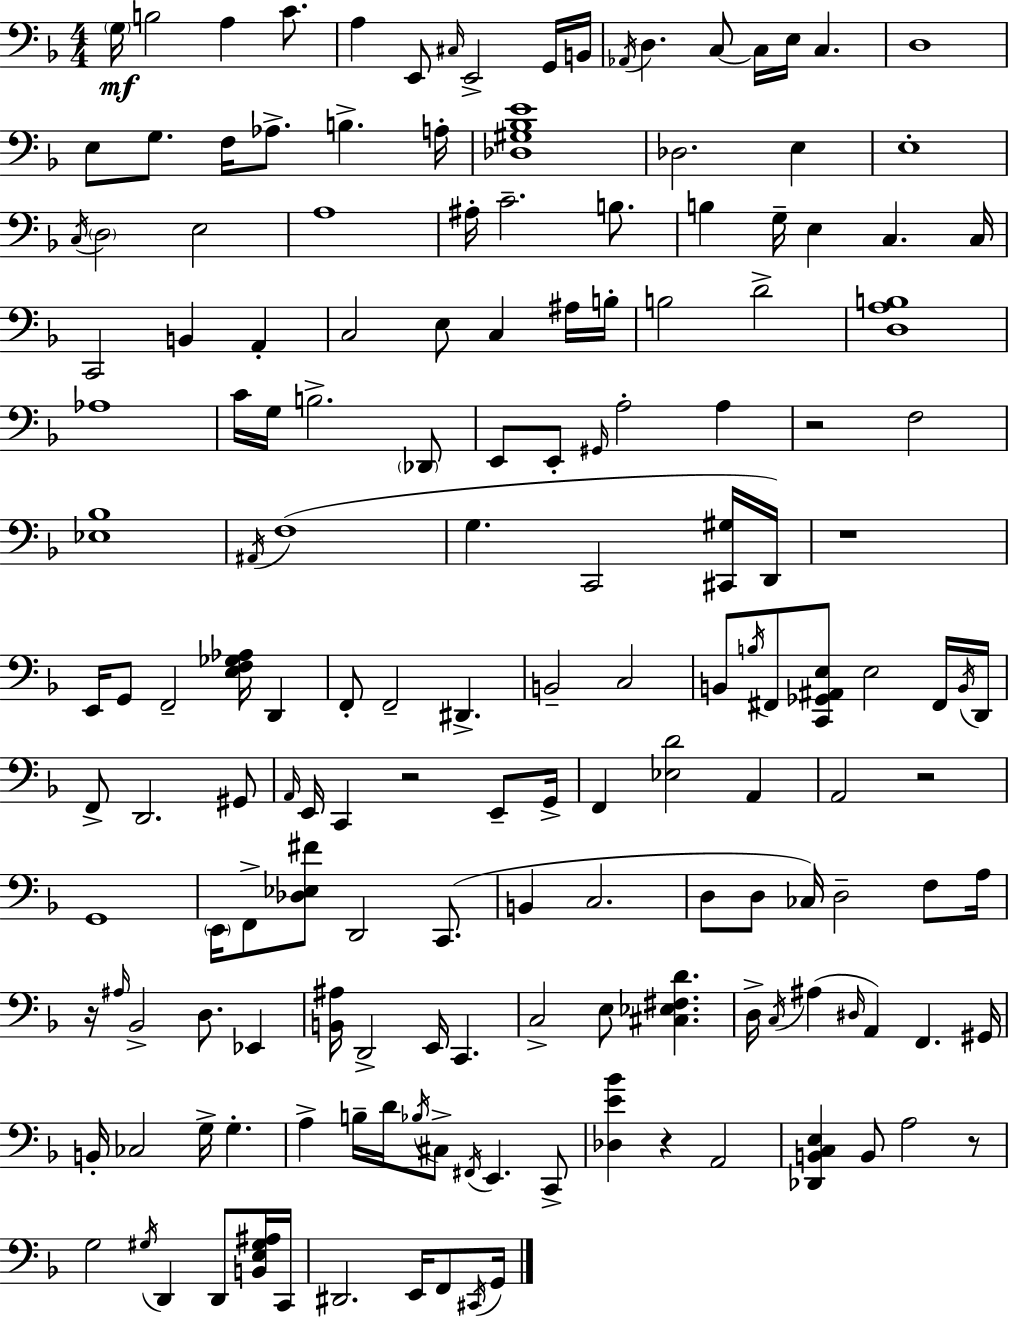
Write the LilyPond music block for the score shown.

{
  \clef bass
  \numericTimeSignature
  \time 4/4
  \key d \minor
  \parenthesize g16\mf b2 a4 c'8. | a4 e,8 \grace { cis16 } e,2-> g,16 b,16 | \acciaccatura { aes,16 } d4. c8~ c16 e16 c4. | d1 | \break e8 g8. f16 aes8.-> b4.-> a16-. | <des gis bes e'>1 | des2. e4 | e1-. | \break \acciaccatura { c16 } \parenthesize d2 e2 | a1 | ais16-. c'2.-- b8. | b4 g16-- e4 c4. c16 | \break c,2 b,4 a,4-. | c2 e8 c4 ais16 b16-. | b2 d'2-> | <d a b>1 | \break aes1 | c'16 g16 b2.-> \parenthesize des,8 | e,8 e,8-. \grace { gis,16 } a2-. a4 | r2 f2 | \break <ees bes>1 | \acciaccatura { ais,16 }( f1 | g4. c,2 <cis, gis>16 d,16) | r1 | \break e,16 g,8 f,2-- <e f ges aes>16 d,4 | f,8-. f,2-- dis,4.-> | b,2-- c2 | b,8 \acciaccatura { b16 } fis,8 <c, ges, ais, e>8 e2 fis,16 \acciaccatura { b,16 } d,16 | \break f,8-> d,2. gis,8 | \grace { a,16 } e,16 c,4 r2 e,8-- g,16-> | f,4 <ees d'>2 a,4 | a,2 r2 | \break g,1 | \parenthesize e,16 f,8-> <des ees fis'>8 d,2 c,8.( | b,4 c2. | d8 d8 ces16) d2-- f8 a16 | \break r16 \grace { ais16 } bes,2-> d8. ees,4 | <b, ais>16 d,2-> e,16 c,4. | c2-> e8 <cis ees fis d'>4. | d16-> \acciaccatura { c16 } ais4( \grace { dis16 } a,4) f,4. gis,16 | \break b,16-. ces2 g16-> g4.-. | a4-> b16-- d'16 \acciaccatura { bes16 } cis8-> \acciaccatura { fis,16 } e,4. c,8-> | <des e' bes'>4 r4 a,2 | <des, b, c e>4 b,8 a2 r8 | \break g2 \acciaccatura { gis16 } d,4 d,8 <b, e gis ais>16 c,16 | dis,2. e,16 f,8 \acciaccatura { cis,16 } g,16 | \bar "|."
}